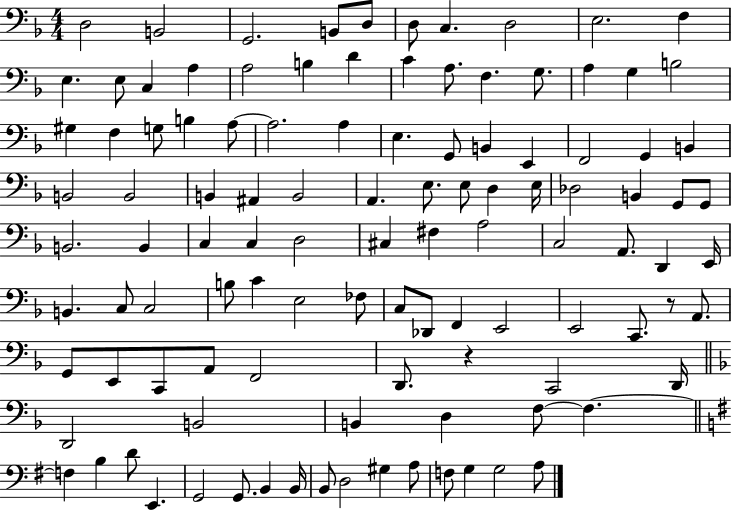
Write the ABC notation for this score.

X:1
T:
M:4/4
L:1/8
K:F clef=bass
D,4 =B,,4 | G,,6 =B,, D, | D, C,3 D,4 | E,6 F,2 |
E,3 E, C,2 A,2 | A,4 =B,2 D2 | C2 A,3/2 F,3 G,3/2 | A,2 G,2 =B,4 |
^G,2 F,2 =G, =B,2 A,- | A,6 A,2 | E,3 G,, =B,,2 E,,2 | F,,4 G,,2 =B,,2 |
=B,,4 =B,,4 | =B,,2 ^A,,2 =B,,4 | A,,3 E,3/2 E, D,2 E,/2 | _D,4 =B,,2 G,, G,, |
=B,,6 =B,,2 | C,2 C,2 D,4 | ^C,2 ^F,2 A,4 | C,4 A,,3/2 D,,2 E,,/2 |
=B,,3 C, C,4 | =B, C2 E,4 _F, | C, _D,, F,,2 E,,4 | E,,4 C,,3/2 z A,,3/2 |
G,, E,, C,, A,, F,,4 | D,,3/2 z2 C,,4 D,,/2 ||
K:F clef=bass
D,,4 =B,,4 | =B,,2 D,2 F,- F,3- ||
K:Em clef=bass
=F,2 B,2 D E,,3 | G,,4 G,,3/2 B,,2 B,,/2 | B,, D,4 ^G,2 A, | =F, G,2 G,4 A, |]